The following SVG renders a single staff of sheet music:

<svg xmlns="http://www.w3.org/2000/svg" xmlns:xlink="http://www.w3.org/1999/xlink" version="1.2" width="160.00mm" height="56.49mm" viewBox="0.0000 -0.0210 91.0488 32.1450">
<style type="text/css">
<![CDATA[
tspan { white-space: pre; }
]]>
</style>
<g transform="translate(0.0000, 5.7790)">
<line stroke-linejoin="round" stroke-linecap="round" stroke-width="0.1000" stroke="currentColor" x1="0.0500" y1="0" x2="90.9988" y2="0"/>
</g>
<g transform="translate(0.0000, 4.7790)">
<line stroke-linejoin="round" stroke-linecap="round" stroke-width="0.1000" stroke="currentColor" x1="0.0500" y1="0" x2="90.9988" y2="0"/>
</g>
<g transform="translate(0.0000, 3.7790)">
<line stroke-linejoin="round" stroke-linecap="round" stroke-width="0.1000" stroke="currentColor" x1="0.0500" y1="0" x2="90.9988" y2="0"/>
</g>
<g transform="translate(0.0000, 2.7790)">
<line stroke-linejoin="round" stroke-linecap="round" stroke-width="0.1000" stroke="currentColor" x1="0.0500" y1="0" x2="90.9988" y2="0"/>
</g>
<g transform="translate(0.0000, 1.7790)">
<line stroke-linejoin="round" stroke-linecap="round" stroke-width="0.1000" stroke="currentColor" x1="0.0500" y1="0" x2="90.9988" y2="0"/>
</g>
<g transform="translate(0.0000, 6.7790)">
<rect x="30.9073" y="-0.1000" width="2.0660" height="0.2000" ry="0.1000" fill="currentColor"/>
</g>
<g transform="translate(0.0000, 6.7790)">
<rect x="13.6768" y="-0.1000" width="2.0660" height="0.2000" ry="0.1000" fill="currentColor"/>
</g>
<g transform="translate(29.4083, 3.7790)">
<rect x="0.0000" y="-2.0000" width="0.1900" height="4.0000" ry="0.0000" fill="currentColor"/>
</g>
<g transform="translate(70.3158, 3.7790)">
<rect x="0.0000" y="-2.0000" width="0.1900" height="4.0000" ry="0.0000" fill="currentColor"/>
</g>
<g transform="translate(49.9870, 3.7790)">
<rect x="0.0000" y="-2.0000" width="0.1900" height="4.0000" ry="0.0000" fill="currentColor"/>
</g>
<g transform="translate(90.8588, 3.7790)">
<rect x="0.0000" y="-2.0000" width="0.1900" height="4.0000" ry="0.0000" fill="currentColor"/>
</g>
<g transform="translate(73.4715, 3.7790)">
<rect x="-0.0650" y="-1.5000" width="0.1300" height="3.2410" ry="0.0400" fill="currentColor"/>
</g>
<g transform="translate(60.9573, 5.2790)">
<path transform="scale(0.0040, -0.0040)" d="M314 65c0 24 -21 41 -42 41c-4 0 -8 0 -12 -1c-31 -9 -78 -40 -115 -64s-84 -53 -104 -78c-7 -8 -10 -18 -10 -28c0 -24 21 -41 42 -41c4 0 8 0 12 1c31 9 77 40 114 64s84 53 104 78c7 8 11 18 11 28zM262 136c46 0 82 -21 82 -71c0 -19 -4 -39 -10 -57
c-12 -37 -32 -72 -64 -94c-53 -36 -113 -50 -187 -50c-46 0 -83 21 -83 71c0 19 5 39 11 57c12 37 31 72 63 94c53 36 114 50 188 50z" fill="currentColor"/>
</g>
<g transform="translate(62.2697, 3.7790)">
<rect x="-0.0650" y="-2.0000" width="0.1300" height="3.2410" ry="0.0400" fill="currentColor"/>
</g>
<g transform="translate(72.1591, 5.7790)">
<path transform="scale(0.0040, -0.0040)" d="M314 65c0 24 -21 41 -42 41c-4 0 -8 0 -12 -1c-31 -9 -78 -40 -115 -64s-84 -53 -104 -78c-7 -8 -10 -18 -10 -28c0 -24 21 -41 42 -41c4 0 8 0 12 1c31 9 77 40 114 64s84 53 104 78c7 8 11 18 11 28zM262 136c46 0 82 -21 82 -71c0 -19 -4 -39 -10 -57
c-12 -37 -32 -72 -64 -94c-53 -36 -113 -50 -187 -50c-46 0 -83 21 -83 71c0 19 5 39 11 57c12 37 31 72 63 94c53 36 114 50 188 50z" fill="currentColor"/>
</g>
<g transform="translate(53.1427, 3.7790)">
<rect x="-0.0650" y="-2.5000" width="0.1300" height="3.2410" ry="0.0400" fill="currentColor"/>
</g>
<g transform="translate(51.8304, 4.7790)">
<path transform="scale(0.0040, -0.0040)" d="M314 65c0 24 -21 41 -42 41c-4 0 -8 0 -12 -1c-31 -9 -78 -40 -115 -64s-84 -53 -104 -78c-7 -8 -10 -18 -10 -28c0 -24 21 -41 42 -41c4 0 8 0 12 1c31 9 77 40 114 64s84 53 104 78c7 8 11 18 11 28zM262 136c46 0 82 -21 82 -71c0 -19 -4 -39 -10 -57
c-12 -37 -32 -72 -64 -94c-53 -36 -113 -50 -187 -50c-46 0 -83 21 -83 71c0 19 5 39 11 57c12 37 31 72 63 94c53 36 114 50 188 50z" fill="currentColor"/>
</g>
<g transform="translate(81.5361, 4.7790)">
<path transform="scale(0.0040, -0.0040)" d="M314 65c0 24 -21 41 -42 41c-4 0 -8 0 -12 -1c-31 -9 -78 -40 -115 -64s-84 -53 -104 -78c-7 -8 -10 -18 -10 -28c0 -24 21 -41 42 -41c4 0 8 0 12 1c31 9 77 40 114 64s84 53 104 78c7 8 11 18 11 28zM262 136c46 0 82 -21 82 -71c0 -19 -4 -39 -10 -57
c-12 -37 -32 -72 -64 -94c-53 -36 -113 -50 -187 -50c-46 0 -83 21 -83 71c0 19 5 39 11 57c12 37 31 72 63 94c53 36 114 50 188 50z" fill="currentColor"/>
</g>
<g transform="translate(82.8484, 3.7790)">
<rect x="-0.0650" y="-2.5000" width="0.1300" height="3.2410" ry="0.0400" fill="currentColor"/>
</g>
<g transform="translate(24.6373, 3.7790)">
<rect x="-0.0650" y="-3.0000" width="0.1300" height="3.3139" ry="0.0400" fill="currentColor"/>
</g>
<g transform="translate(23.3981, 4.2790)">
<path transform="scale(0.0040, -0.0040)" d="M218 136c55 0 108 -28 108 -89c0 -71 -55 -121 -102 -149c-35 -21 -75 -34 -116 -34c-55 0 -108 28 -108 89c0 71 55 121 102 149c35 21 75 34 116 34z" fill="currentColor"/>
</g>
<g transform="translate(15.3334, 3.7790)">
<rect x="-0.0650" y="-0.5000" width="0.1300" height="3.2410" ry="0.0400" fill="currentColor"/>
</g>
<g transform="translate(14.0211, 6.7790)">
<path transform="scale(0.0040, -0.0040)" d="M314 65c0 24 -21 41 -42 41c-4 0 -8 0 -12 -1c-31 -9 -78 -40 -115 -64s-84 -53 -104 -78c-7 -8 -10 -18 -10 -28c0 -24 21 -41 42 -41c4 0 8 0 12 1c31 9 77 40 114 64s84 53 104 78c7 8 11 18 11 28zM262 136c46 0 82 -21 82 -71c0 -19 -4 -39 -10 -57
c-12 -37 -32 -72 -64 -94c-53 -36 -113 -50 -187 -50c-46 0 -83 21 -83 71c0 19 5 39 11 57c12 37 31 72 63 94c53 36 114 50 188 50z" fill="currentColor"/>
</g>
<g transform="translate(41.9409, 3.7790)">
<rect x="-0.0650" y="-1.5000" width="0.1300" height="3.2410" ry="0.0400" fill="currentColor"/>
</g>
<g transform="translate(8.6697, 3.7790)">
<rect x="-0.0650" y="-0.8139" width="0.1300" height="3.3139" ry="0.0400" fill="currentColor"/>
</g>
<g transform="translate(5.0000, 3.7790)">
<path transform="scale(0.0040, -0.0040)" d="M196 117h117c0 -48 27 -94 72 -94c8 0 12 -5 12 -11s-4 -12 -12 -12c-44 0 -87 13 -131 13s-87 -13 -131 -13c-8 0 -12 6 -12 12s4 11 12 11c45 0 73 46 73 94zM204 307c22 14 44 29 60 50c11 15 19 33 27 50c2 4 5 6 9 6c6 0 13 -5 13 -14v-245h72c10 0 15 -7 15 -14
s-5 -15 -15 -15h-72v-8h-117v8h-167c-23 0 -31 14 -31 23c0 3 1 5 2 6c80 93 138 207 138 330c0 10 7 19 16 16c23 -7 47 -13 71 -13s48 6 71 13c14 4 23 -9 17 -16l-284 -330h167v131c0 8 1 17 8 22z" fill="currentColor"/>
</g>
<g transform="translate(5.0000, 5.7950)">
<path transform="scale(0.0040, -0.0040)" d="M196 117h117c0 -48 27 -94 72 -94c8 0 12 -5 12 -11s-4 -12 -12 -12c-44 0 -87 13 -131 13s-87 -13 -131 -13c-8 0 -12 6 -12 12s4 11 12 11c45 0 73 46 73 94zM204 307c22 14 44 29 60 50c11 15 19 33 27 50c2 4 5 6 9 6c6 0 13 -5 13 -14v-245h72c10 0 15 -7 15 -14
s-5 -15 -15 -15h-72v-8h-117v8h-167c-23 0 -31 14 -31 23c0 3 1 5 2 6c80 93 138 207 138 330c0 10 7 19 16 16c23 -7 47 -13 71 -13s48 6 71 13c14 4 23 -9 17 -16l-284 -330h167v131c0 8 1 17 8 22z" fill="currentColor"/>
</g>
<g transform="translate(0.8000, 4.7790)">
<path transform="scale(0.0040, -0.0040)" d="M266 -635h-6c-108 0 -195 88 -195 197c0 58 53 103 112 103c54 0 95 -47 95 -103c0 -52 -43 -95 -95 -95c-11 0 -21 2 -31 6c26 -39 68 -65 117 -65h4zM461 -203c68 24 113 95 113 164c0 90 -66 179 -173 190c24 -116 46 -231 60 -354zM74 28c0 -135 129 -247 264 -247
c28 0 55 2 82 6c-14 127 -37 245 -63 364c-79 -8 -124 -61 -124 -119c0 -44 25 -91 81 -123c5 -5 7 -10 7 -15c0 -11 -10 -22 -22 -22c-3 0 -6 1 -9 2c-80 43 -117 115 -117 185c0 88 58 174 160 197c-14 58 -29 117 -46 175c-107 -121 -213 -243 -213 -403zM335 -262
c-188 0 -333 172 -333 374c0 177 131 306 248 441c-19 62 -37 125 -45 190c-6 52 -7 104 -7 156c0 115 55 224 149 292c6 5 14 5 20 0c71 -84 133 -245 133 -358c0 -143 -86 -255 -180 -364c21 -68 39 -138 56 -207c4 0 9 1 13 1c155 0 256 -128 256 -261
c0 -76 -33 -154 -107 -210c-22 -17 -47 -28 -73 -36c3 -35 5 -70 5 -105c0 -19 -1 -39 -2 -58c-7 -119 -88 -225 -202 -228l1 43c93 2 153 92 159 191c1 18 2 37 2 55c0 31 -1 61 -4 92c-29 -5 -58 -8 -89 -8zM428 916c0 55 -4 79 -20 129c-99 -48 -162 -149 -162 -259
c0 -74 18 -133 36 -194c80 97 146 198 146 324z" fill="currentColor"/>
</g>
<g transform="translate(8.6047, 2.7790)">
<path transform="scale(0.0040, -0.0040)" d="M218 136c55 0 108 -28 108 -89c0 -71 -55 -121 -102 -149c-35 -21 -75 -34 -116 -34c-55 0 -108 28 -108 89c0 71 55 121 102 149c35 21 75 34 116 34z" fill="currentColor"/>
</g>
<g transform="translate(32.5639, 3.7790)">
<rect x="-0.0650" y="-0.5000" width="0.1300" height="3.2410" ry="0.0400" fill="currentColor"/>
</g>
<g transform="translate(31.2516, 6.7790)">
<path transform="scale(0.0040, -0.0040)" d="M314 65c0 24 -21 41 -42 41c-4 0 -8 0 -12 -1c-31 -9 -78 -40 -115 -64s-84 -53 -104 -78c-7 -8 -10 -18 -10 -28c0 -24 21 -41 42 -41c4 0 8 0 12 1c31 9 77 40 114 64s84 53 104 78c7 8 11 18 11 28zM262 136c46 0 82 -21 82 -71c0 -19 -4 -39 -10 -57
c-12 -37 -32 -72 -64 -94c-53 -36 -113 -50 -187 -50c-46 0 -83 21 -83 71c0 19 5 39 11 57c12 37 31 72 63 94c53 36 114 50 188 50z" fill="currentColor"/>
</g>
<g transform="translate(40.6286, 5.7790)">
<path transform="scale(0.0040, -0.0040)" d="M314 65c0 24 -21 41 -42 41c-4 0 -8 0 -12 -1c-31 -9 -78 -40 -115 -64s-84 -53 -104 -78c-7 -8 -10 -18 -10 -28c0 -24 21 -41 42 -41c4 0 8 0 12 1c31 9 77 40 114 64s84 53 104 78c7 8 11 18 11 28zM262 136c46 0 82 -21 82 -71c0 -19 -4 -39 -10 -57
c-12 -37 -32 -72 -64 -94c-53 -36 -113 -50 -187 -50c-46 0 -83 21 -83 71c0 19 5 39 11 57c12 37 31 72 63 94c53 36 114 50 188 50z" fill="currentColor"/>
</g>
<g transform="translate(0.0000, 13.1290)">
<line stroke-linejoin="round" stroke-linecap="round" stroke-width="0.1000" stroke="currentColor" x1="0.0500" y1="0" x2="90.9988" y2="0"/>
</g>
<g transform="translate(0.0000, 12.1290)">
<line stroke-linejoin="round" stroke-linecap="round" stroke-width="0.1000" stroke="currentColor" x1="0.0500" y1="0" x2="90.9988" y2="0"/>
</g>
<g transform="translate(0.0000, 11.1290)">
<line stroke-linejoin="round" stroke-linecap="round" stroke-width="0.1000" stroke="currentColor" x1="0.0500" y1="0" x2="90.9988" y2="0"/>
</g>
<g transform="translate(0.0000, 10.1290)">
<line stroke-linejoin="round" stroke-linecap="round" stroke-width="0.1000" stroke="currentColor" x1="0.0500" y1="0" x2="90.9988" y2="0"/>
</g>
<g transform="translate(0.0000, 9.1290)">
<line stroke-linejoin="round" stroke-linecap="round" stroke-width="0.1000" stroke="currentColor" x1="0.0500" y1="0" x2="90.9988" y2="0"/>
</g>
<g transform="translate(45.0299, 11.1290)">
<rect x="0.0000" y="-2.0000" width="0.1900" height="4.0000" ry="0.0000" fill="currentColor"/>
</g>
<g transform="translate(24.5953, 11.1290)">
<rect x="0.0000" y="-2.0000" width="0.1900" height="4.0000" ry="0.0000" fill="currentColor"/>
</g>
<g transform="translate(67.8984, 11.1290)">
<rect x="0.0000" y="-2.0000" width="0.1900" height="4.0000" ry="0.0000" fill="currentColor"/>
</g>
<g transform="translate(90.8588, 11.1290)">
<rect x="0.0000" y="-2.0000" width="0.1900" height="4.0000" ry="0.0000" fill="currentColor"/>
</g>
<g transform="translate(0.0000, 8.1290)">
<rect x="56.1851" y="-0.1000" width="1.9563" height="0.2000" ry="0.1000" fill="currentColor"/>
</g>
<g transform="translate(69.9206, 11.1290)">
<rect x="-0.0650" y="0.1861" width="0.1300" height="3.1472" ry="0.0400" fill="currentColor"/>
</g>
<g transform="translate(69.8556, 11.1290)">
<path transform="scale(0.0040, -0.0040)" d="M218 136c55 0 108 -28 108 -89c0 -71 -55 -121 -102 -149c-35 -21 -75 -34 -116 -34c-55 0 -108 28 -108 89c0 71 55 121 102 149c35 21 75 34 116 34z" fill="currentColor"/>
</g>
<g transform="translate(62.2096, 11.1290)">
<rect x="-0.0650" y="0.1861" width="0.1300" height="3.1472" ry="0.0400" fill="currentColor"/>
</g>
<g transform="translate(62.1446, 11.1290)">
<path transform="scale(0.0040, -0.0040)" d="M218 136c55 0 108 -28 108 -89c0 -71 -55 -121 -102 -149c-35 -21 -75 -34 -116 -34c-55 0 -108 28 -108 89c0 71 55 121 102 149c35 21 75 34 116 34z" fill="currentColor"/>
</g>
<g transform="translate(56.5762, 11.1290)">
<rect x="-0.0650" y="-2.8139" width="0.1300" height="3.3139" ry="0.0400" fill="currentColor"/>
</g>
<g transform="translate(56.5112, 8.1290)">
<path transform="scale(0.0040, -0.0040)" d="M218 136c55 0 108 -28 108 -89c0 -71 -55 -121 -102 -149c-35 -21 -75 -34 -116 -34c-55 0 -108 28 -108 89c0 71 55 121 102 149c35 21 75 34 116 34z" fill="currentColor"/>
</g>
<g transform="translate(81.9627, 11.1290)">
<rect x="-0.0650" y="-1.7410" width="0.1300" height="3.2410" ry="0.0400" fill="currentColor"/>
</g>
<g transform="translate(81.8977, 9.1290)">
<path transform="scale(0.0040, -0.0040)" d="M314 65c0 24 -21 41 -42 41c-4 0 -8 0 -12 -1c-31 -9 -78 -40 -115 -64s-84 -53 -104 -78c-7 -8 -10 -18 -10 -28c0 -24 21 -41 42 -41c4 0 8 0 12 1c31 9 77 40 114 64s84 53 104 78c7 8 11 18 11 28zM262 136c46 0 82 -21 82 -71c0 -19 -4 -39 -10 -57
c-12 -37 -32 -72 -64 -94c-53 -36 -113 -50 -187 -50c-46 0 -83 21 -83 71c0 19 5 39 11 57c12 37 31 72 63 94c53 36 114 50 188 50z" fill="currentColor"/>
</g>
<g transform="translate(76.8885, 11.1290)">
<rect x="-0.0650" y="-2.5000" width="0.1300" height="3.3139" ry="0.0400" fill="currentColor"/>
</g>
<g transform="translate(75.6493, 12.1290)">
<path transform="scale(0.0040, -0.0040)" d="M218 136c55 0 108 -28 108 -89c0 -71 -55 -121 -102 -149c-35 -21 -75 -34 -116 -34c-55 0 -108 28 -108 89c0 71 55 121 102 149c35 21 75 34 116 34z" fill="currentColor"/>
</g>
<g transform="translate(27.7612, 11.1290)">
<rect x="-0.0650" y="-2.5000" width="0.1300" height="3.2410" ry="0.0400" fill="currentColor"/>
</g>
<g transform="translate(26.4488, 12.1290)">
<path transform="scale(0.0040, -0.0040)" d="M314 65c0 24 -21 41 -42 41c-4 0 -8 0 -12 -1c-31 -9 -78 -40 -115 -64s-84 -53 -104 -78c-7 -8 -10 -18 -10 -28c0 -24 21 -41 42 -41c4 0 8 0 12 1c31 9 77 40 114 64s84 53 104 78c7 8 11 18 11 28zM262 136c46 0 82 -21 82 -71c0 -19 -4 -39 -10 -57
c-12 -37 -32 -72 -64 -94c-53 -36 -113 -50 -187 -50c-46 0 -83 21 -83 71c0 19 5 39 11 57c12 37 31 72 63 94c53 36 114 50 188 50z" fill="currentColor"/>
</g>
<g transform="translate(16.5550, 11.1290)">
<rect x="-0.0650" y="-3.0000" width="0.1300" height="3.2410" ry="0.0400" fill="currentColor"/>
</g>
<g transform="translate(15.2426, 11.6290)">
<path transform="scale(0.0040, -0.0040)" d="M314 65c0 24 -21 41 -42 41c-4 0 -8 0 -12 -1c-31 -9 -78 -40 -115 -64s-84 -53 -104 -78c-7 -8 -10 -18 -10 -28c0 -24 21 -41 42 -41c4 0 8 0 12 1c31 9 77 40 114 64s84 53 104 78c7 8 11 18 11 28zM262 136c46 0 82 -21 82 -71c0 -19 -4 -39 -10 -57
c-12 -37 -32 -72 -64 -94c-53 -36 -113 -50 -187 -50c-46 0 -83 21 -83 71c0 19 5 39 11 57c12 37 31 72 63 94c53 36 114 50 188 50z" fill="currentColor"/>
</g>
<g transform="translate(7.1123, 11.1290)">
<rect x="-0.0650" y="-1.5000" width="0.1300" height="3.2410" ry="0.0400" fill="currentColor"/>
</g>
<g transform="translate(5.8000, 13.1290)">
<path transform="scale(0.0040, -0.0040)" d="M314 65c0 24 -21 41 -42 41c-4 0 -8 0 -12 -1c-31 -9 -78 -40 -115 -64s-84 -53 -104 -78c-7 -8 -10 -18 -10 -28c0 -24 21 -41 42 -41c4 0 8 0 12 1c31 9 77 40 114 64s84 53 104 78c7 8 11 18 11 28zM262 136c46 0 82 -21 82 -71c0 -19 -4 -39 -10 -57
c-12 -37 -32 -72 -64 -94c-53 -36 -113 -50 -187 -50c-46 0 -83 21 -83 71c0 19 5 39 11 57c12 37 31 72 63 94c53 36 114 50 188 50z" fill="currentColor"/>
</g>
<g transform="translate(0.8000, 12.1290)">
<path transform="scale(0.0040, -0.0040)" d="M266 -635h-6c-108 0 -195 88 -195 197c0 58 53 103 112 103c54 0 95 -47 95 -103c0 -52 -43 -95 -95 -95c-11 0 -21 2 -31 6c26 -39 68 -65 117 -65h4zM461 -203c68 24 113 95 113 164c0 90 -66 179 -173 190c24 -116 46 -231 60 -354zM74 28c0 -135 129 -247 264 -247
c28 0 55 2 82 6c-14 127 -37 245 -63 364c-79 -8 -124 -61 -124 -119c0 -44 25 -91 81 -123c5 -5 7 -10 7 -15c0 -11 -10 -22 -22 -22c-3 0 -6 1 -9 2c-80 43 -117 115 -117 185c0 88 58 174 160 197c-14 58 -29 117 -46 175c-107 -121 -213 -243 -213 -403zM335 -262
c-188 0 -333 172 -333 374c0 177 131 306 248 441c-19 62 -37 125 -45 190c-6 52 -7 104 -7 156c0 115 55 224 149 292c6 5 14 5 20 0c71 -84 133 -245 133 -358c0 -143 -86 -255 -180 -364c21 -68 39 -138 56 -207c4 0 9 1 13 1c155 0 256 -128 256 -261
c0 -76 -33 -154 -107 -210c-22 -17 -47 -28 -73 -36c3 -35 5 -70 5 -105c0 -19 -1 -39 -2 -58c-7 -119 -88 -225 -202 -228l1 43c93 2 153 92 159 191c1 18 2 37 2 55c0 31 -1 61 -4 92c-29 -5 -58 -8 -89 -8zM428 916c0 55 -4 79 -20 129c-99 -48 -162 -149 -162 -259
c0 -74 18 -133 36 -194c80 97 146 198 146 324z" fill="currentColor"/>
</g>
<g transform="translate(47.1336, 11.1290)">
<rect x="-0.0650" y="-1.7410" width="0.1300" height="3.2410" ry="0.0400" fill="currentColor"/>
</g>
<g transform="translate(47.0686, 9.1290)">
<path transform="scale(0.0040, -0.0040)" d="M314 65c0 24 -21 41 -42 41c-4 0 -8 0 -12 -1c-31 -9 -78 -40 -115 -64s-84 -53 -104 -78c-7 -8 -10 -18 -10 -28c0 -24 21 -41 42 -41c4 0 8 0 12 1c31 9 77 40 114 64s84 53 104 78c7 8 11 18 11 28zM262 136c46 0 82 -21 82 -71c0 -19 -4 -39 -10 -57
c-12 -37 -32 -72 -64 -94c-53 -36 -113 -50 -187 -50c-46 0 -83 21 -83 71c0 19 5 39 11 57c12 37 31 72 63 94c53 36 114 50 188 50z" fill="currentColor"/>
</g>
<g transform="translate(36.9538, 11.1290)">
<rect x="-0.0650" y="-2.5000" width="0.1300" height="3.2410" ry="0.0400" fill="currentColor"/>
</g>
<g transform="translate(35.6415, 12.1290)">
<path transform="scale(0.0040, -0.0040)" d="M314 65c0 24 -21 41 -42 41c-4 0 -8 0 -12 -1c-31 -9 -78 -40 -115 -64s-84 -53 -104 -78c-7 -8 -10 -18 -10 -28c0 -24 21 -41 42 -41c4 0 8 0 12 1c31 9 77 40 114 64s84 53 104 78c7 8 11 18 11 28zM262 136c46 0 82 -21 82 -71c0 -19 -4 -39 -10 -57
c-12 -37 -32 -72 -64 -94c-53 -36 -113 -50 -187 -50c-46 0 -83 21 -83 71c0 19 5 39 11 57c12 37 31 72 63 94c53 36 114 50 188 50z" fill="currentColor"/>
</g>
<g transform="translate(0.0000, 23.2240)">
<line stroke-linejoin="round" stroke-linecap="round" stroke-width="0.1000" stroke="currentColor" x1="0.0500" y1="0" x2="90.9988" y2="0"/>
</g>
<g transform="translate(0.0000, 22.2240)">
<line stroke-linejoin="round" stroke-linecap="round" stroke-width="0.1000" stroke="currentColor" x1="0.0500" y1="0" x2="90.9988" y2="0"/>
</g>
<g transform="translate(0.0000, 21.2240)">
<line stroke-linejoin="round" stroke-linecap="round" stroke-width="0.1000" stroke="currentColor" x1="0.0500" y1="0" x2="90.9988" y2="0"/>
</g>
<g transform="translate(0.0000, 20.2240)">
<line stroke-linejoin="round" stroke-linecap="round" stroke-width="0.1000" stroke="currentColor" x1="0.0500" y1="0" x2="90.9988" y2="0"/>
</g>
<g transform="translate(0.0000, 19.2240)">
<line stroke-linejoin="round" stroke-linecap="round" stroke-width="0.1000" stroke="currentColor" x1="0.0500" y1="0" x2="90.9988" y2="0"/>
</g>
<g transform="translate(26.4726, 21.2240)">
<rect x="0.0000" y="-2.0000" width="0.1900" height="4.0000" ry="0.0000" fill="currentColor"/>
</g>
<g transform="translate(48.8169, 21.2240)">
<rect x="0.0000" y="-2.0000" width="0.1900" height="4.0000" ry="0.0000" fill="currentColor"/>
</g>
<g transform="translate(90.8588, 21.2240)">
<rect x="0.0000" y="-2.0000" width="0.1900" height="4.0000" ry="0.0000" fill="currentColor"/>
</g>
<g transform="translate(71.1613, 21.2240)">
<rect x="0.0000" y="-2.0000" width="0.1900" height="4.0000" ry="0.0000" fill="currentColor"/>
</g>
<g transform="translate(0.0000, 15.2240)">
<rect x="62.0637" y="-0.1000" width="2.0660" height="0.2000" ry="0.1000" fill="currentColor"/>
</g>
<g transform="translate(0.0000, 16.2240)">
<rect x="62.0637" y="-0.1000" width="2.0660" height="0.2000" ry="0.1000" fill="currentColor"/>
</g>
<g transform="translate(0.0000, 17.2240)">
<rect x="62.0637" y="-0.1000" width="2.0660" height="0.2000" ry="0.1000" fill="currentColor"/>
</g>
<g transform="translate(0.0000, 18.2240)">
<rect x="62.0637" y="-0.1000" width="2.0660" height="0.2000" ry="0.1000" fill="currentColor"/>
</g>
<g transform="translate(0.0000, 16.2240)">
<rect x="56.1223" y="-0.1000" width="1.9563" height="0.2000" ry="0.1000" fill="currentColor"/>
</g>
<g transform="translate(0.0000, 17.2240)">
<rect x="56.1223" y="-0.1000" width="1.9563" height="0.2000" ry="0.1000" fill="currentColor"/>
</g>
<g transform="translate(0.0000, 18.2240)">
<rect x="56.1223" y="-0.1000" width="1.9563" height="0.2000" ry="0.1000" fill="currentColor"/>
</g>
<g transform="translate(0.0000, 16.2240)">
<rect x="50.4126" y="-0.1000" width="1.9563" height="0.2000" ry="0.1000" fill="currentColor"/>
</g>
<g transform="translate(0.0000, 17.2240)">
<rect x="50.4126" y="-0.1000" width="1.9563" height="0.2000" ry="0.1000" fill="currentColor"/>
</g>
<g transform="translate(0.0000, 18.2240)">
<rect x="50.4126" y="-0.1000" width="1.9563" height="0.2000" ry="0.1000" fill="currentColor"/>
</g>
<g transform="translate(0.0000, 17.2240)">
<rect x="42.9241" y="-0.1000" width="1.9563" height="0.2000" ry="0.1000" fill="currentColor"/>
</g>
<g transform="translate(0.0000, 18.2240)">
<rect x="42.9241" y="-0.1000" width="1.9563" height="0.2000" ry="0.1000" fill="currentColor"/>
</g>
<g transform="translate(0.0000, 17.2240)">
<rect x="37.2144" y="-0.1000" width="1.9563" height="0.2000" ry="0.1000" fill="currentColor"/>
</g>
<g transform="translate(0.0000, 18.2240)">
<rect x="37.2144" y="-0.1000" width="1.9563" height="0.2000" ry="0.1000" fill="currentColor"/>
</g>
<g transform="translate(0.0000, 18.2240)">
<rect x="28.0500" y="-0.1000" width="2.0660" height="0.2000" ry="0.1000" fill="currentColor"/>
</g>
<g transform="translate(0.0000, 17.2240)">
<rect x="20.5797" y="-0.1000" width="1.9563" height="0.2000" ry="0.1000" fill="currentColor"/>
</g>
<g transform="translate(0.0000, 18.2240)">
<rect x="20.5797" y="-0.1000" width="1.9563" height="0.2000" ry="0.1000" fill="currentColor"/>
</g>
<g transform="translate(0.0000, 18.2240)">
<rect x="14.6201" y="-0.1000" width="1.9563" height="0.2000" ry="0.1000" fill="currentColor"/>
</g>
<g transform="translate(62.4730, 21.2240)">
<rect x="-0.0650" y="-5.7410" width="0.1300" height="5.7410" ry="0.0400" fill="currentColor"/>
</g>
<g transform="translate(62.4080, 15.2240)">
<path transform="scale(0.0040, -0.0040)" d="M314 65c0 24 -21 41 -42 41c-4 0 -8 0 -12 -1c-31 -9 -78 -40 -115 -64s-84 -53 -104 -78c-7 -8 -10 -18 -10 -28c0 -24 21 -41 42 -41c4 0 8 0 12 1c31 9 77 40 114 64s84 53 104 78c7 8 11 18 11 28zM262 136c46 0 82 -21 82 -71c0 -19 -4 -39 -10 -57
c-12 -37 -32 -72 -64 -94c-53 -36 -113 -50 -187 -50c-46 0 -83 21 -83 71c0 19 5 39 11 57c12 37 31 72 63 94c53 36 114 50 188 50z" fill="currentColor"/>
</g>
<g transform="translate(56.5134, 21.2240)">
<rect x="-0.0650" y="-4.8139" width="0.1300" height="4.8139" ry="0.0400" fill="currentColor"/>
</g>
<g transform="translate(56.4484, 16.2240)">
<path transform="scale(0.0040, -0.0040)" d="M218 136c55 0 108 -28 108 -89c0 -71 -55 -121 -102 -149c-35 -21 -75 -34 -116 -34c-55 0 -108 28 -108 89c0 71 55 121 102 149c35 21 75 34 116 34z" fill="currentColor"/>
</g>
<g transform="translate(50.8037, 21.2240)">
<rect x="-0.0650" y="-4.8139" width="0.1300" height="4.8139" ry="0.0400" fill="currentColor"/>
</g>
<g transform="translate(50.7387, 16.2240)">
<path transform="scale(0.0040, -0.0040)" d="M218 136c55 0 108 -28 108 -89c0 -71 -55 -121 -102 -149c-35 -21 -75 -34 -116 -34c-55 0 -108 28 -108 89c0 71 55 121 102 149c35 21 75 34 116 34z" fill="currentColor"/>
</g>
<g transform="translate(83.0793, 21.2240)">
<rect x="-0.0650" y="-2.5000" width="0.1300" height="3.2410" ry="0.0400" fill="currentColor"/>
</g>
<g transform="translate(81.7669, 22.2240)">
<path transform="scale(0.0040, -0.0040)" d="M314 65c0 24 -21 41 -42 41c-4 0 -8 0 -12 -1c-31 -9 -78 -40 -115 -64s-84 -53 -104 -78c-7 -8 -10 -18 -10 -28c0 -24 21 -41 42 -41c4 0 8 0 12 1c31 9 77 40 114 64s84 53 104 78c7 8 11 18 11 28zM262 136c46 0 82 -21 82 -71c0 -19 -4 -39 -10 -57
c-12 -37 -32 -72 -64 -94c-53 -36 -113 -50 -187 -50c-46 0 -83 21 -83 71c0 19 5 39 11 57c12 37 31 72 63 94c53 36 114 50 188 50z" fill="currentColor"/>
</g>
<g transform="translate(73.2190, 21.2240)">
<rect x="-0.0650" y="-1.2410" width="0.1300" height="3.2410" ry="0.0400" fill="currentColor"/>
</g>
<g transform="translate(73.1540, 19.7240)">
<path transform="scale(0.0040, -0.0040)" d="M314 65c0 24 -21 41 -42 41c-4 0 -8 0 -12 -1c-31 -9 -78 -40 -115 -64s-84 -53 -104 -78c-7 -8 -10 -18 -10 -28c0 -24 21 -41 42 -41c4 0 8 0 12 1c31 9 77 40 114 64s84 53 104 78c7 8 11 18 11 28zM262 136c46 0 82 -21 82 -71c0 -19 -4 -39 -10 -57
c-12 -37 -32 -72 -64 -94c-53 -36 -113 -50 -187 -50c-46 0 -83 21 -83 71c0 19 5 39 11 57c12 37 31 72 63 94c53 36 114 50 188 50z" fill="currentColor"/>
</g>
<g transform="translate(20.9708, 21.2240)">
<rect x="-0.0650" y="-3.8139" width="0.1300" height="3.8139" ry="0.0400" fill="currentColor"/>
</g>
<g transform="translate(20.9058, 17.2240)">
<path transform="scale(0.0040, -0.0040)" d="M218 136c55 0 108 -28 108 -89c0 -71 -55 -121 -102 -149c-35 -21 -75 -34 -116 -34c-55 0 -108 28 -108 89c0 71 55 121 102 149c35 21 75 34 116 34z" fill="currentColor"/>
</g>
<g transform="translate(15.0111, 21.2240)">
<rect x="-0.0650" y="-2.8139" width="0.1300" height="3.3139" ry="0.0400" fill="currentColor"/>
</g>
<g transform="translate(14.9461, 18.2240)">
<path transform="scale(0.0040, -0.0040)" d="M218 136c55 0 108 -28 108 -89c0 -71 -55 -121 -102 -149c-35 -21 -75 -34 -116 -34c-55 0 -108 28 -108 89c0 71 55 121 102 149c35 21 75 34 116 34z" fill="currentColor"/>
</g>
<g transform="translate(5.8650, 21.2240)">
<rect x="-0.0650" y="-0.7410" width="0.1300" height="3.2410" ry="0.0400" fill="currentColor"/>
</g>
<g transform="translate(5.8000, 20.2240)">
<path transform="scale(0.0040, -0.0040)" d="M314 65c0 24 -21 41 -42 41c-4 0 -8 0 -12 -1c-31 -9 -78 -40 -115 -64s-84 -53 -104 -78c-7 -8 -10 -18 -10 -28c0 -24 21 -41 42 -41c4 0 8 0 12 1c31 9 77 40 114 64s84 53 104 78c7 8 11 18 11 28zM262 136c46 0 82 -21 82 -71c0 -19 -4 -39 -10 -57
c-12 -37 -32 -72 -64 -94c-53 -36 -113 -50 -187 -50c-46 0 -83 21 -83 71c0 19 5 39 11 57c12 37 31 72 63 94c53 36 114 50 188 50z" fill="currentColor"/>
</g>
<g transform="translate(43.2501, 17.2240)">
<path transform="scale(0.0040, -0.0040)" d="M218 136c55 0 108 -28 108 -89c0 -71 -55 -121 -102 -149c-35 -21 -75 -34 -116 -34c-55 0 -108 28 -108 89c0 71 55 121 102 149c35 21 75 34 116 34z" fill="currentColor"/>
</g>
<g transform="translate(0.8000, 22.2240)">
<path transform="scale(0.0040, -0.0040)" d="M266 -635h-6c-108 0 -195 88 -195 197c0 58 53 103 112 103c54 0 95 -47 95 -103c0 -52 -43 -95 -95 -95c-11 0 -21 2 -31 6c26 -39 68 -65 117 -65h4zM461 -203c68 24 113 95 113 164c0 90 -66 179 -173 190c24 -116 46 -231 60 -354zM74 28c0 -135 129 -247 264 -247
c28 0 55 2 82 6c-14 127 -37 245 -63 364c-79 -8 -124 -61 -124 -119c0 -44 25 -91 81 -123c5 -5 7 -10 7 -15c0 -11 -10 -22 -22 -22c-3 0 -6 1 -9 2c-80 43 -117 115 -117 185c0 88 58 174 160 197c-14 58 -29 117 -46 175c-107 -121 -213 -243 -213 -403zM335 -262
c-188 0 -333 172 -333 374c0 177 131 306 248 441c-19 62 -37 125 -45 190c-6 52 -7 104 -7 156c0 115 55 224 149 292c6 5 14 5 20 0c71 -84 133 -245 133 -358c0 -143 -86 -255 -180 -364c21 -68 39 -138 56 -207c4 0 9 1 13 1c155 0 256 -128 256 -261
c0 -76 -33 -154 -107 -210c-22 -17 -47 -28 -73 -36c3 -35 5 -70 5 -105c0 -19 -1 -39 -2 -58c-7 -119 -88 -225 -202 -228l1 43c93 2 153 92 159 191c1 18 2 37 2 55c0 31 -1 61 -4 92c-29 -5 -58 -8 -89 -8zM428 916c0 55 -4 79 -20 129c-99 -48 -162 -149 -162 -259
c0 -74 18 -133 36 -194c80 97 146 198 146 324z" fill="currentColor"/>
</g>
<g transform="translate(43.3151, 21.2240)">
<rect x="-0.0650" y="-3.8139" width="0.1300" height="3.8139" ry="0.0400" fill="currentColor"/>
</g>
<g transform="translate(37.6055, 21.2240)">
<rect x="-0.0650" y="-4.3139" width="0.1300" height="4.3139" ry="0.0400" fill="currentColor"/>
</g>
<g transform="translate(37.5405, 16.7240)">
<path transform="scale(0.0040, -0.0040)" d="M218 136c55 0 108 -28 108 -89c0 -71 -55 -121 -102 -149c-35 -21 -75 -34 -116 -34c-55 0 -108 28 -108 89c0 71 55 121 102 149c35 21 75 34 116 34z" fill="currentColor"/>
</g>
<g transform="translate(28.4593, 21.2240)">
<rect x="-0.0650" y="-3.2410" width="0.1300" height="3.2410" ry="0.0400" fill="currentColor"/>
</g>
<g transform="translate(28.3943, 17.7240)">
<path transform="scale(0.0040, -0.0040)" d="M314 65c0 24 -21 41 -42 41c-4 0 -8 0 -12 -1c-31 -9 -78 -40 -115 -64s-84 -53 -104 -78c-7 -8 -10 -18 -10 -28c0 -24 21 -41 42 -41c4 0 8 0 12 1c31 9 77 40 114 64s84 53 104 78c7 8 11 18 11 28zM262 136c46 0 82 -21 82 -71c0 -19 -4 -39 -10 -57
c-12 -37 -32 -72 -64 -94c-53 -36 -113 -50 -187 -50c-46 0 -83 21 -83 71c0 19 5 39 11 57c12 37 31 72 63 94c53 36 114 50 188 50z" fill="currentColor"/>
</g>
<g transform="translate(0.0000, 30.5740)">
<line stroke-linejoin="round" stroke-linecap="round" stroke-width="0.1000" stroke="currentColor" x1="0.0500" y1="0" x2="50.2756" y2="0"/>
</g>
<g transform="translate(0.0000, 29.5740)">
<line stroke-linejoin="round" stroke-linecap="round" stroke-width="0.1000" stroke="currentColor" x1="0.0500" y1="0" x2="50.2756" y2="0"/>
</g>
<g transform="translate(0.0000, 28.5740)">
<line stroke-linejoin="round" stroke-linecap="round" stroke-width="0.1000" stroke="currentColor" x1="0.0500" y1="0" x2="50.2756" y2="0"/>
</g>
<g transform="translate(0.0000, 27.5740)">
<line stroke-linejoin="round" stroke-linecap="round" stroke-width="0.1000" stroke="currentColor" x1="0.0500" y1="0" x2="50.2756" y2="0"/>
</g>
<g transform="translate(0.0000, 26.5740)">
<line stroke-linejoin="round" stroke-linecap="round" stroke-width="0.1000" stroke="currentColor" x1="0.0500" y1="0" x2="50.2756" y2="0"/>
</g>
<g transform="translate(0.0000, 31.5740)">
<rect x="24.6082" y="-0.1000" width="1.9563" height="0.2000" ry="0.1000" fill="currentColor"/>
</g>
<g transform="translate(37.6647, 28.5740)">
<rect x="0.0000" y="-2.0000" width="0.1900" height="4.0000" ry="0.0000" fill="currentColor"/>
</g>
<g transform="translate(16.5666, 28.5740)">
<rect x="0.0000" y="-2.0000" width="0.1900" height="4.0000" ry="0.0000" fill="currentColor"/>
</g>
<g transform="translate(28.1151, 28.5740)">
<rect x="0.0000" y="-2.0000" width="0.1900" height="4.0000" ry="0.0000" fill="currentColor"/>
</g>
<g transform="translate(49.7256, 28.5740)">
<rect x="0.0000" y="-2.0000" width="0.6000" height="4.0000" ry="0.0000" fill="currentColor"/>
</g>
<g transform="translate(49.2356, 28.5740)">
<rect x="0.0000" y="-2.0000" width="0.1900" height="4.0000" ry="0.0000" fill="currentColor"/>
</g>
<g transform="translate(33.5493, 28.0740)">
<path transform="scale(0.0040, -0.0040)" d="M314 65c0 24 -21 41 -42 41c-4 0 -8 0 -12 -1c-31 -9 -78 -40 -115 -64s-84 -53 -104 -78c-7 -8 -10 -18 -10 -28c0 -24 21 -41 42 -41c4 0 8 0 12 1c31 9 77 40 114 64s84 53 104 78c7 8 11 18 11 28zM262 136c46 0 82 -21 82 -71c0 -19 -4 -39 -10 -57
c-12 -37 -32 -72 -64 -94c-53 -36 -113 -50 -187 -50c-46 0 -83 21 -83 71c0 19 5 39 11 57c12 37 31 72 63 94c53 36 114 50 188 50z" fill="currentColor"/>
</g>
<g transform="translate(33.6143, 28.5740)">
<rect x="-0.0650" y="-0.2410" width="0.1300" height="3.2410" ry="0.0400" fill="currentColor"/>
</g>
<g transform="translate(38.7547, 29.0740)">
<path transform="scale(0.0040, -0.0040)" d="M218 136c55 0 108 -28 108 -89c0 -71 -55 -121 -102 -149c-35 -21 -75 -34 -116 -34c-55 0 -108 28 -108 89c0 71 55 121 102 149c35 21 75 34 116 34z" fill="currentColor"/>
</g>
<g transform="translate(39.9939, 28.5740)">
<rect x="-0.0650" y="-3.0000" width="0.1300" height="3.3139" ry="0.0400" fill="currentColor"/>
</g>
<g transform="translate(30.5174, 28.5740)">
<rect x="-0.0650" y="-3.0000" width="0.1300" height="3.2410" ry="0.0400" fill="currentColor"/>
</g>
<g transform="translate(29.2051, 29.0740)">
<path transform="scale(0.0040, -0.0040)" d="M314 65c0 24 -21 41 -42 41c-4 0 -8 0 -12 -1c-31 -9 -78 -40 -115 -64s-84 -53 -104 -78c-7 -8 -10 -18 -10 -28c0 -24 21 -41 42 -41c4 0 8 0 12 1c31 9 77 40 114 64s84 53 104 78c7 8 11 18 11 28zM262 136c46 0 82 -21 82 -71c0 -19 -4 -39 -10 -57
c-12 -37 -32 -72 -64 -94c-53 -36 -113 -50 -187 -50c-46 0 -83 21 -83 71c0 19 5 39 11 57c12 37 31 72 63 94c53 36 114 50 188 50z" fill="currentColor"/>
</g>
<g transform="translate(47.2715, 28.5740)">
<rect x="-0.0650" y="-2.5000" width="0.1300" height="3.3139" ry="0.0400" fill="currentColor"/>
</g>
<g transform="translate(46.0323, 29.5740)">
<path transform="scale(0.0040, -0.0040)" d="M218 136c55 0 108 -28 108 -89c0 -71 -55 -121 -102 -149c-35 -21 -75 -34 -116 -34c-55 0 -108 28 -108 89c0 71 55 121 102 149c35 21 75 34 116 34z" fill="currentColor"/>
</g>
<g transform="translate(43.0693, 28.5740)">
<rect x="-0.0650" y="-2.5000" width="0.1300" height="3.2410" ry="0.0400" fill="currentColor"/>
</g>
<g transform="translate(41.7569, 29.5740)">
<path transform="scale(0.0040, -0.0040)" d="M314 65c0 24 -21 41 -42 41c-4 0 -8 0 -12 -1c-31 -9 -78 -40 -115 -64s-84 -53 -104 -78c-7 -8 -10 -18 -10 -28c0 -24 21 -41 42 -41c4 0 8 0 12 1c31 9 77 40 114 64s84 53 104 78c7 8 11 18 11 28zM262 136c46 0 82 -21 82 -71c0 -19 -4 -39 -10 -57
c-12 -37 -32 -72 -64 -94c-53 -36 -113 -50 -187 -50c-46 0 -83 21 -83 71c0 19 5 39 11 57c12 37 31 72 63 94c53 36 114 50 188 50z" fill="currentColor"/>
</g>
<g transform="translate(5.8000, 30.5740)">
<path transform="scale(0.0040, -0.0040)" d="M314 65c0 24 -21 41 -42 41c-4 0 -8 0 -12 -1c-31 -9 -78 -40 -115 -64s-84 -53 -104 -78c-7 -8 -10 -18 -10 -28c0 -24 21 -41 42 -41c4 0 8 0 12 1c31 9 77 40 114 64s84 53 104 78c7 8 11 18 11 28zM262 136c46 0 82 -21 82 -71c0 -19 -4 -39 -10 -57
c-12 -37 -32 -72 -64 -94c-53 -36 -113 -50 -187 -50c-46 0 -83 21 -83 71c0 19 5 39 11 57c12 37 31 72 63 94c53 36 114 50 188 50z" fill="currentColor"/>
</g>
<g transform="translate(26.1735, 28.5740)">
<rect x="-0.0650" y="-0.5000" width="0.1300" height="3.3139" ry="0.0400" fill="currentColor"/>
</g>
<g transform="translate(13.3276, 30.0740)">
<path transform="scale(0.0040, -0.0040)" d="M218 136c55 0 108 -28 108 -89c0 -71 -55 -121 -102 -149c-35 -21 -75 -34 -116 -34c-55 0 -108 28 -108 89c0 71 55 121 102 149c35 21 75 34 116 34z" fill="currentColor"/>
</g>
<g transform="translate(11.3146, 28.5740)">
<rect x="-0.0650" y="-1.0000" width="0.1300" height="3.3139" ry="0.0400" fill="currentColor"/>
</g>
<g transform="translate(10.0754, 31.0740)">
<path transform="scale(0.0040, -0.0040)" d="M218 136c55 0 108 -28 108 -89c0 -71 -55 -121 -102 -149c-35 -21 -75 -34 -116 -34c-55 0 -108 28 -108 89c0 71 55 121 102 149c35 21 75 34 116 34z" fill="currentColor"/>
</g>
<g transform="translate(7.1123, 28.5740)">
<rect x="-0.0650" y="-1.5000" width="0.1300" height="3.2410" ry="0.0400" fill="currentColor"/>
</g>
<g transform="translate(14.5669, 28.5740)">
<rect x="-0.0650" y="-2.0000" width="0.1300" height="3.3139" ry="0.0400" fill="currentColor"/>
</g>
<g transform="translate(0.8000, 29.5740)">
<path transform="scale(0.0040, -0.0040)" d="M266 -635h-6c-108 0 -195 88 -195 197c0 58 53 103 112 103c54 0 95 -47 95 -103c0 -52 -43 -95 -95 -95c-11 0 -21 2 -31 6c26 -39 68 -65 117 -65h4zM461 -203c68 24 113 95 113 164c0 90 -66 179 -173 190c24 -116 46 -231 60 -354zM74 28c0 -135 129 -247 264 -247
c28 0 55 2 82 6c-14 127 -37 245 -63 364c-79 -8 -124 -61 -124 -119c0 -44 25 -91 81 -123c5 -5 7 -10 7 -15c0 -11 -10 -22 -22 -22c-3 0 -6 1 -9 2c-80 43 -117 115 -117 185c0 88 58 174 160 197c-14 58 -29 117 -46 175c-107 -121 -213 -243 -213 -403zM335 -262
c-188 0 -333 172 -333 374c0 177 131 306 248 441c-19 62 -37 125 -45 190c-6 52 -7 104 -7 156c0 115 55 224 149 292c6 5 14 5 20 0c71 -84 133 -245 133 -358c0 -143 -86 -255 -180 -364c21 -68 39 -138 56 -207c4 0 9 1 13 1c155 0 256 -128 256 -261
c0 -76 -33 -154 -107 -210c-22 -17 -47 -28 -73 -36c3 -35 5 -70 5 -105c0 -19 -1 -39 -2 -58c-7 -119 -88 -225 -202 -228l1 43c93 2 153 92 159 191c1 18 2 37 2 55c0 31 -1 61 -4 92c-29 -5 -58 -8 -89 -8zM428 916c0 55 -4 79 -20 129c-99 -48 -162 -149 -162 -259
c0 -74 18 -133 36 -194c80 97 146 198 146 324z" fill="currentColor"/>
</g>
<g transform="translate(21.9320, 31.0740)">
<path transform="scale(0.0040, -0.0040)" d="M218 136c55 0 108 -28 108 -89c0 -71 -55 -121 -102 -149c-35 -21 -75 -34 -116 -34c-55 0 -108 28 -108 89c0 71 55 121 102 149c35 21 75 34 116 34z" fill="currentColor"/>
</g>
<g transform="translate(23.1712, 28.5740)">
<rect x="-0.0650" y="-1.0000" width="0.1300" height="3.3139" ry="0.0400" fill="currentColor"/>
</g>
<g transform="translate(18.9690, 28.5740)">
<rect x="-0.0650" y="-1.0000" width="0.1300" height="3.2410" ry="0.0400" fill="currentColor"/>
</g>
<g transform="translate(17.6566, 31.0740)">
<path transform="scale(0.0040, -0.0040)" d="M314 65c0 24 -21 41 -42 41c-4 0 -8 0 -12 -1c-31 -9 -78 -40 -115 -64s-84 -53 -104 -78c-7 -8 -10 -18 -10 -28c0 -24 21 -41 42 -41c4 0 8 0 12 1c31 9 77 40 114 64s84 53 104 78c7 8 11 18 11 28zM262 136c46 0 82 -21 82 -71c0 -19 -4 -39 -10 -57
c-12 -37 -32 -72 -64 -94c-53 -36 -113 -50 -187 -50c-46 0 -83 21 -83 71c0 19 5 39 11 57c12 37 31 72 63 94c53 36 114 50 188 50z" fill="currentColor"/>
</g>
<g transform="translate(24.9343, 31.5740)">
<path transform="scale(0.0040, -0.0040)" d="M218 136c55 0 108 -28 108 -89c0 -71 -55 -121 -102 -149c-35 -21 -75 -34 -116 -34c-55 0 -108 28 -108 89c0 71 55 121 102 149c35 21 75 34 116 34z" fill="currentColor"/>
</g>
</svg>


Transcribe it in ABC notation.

X:1
T:
M:4/4
L:1/8
K:C
d2 C4 A2 | C4 E4 | G4 F4 | E4 G4 |
E4 A4 | G4 G4 | f4 a2 B2 | B2 G2 f4 |
d4 a2 c'2 | b4 d'2 c'2 | e'2 e'2 g'4 | e4 G4 |
E4 D2 F2 | D4 D2 C2 | A4 c4 | A2 G4 G2 |]